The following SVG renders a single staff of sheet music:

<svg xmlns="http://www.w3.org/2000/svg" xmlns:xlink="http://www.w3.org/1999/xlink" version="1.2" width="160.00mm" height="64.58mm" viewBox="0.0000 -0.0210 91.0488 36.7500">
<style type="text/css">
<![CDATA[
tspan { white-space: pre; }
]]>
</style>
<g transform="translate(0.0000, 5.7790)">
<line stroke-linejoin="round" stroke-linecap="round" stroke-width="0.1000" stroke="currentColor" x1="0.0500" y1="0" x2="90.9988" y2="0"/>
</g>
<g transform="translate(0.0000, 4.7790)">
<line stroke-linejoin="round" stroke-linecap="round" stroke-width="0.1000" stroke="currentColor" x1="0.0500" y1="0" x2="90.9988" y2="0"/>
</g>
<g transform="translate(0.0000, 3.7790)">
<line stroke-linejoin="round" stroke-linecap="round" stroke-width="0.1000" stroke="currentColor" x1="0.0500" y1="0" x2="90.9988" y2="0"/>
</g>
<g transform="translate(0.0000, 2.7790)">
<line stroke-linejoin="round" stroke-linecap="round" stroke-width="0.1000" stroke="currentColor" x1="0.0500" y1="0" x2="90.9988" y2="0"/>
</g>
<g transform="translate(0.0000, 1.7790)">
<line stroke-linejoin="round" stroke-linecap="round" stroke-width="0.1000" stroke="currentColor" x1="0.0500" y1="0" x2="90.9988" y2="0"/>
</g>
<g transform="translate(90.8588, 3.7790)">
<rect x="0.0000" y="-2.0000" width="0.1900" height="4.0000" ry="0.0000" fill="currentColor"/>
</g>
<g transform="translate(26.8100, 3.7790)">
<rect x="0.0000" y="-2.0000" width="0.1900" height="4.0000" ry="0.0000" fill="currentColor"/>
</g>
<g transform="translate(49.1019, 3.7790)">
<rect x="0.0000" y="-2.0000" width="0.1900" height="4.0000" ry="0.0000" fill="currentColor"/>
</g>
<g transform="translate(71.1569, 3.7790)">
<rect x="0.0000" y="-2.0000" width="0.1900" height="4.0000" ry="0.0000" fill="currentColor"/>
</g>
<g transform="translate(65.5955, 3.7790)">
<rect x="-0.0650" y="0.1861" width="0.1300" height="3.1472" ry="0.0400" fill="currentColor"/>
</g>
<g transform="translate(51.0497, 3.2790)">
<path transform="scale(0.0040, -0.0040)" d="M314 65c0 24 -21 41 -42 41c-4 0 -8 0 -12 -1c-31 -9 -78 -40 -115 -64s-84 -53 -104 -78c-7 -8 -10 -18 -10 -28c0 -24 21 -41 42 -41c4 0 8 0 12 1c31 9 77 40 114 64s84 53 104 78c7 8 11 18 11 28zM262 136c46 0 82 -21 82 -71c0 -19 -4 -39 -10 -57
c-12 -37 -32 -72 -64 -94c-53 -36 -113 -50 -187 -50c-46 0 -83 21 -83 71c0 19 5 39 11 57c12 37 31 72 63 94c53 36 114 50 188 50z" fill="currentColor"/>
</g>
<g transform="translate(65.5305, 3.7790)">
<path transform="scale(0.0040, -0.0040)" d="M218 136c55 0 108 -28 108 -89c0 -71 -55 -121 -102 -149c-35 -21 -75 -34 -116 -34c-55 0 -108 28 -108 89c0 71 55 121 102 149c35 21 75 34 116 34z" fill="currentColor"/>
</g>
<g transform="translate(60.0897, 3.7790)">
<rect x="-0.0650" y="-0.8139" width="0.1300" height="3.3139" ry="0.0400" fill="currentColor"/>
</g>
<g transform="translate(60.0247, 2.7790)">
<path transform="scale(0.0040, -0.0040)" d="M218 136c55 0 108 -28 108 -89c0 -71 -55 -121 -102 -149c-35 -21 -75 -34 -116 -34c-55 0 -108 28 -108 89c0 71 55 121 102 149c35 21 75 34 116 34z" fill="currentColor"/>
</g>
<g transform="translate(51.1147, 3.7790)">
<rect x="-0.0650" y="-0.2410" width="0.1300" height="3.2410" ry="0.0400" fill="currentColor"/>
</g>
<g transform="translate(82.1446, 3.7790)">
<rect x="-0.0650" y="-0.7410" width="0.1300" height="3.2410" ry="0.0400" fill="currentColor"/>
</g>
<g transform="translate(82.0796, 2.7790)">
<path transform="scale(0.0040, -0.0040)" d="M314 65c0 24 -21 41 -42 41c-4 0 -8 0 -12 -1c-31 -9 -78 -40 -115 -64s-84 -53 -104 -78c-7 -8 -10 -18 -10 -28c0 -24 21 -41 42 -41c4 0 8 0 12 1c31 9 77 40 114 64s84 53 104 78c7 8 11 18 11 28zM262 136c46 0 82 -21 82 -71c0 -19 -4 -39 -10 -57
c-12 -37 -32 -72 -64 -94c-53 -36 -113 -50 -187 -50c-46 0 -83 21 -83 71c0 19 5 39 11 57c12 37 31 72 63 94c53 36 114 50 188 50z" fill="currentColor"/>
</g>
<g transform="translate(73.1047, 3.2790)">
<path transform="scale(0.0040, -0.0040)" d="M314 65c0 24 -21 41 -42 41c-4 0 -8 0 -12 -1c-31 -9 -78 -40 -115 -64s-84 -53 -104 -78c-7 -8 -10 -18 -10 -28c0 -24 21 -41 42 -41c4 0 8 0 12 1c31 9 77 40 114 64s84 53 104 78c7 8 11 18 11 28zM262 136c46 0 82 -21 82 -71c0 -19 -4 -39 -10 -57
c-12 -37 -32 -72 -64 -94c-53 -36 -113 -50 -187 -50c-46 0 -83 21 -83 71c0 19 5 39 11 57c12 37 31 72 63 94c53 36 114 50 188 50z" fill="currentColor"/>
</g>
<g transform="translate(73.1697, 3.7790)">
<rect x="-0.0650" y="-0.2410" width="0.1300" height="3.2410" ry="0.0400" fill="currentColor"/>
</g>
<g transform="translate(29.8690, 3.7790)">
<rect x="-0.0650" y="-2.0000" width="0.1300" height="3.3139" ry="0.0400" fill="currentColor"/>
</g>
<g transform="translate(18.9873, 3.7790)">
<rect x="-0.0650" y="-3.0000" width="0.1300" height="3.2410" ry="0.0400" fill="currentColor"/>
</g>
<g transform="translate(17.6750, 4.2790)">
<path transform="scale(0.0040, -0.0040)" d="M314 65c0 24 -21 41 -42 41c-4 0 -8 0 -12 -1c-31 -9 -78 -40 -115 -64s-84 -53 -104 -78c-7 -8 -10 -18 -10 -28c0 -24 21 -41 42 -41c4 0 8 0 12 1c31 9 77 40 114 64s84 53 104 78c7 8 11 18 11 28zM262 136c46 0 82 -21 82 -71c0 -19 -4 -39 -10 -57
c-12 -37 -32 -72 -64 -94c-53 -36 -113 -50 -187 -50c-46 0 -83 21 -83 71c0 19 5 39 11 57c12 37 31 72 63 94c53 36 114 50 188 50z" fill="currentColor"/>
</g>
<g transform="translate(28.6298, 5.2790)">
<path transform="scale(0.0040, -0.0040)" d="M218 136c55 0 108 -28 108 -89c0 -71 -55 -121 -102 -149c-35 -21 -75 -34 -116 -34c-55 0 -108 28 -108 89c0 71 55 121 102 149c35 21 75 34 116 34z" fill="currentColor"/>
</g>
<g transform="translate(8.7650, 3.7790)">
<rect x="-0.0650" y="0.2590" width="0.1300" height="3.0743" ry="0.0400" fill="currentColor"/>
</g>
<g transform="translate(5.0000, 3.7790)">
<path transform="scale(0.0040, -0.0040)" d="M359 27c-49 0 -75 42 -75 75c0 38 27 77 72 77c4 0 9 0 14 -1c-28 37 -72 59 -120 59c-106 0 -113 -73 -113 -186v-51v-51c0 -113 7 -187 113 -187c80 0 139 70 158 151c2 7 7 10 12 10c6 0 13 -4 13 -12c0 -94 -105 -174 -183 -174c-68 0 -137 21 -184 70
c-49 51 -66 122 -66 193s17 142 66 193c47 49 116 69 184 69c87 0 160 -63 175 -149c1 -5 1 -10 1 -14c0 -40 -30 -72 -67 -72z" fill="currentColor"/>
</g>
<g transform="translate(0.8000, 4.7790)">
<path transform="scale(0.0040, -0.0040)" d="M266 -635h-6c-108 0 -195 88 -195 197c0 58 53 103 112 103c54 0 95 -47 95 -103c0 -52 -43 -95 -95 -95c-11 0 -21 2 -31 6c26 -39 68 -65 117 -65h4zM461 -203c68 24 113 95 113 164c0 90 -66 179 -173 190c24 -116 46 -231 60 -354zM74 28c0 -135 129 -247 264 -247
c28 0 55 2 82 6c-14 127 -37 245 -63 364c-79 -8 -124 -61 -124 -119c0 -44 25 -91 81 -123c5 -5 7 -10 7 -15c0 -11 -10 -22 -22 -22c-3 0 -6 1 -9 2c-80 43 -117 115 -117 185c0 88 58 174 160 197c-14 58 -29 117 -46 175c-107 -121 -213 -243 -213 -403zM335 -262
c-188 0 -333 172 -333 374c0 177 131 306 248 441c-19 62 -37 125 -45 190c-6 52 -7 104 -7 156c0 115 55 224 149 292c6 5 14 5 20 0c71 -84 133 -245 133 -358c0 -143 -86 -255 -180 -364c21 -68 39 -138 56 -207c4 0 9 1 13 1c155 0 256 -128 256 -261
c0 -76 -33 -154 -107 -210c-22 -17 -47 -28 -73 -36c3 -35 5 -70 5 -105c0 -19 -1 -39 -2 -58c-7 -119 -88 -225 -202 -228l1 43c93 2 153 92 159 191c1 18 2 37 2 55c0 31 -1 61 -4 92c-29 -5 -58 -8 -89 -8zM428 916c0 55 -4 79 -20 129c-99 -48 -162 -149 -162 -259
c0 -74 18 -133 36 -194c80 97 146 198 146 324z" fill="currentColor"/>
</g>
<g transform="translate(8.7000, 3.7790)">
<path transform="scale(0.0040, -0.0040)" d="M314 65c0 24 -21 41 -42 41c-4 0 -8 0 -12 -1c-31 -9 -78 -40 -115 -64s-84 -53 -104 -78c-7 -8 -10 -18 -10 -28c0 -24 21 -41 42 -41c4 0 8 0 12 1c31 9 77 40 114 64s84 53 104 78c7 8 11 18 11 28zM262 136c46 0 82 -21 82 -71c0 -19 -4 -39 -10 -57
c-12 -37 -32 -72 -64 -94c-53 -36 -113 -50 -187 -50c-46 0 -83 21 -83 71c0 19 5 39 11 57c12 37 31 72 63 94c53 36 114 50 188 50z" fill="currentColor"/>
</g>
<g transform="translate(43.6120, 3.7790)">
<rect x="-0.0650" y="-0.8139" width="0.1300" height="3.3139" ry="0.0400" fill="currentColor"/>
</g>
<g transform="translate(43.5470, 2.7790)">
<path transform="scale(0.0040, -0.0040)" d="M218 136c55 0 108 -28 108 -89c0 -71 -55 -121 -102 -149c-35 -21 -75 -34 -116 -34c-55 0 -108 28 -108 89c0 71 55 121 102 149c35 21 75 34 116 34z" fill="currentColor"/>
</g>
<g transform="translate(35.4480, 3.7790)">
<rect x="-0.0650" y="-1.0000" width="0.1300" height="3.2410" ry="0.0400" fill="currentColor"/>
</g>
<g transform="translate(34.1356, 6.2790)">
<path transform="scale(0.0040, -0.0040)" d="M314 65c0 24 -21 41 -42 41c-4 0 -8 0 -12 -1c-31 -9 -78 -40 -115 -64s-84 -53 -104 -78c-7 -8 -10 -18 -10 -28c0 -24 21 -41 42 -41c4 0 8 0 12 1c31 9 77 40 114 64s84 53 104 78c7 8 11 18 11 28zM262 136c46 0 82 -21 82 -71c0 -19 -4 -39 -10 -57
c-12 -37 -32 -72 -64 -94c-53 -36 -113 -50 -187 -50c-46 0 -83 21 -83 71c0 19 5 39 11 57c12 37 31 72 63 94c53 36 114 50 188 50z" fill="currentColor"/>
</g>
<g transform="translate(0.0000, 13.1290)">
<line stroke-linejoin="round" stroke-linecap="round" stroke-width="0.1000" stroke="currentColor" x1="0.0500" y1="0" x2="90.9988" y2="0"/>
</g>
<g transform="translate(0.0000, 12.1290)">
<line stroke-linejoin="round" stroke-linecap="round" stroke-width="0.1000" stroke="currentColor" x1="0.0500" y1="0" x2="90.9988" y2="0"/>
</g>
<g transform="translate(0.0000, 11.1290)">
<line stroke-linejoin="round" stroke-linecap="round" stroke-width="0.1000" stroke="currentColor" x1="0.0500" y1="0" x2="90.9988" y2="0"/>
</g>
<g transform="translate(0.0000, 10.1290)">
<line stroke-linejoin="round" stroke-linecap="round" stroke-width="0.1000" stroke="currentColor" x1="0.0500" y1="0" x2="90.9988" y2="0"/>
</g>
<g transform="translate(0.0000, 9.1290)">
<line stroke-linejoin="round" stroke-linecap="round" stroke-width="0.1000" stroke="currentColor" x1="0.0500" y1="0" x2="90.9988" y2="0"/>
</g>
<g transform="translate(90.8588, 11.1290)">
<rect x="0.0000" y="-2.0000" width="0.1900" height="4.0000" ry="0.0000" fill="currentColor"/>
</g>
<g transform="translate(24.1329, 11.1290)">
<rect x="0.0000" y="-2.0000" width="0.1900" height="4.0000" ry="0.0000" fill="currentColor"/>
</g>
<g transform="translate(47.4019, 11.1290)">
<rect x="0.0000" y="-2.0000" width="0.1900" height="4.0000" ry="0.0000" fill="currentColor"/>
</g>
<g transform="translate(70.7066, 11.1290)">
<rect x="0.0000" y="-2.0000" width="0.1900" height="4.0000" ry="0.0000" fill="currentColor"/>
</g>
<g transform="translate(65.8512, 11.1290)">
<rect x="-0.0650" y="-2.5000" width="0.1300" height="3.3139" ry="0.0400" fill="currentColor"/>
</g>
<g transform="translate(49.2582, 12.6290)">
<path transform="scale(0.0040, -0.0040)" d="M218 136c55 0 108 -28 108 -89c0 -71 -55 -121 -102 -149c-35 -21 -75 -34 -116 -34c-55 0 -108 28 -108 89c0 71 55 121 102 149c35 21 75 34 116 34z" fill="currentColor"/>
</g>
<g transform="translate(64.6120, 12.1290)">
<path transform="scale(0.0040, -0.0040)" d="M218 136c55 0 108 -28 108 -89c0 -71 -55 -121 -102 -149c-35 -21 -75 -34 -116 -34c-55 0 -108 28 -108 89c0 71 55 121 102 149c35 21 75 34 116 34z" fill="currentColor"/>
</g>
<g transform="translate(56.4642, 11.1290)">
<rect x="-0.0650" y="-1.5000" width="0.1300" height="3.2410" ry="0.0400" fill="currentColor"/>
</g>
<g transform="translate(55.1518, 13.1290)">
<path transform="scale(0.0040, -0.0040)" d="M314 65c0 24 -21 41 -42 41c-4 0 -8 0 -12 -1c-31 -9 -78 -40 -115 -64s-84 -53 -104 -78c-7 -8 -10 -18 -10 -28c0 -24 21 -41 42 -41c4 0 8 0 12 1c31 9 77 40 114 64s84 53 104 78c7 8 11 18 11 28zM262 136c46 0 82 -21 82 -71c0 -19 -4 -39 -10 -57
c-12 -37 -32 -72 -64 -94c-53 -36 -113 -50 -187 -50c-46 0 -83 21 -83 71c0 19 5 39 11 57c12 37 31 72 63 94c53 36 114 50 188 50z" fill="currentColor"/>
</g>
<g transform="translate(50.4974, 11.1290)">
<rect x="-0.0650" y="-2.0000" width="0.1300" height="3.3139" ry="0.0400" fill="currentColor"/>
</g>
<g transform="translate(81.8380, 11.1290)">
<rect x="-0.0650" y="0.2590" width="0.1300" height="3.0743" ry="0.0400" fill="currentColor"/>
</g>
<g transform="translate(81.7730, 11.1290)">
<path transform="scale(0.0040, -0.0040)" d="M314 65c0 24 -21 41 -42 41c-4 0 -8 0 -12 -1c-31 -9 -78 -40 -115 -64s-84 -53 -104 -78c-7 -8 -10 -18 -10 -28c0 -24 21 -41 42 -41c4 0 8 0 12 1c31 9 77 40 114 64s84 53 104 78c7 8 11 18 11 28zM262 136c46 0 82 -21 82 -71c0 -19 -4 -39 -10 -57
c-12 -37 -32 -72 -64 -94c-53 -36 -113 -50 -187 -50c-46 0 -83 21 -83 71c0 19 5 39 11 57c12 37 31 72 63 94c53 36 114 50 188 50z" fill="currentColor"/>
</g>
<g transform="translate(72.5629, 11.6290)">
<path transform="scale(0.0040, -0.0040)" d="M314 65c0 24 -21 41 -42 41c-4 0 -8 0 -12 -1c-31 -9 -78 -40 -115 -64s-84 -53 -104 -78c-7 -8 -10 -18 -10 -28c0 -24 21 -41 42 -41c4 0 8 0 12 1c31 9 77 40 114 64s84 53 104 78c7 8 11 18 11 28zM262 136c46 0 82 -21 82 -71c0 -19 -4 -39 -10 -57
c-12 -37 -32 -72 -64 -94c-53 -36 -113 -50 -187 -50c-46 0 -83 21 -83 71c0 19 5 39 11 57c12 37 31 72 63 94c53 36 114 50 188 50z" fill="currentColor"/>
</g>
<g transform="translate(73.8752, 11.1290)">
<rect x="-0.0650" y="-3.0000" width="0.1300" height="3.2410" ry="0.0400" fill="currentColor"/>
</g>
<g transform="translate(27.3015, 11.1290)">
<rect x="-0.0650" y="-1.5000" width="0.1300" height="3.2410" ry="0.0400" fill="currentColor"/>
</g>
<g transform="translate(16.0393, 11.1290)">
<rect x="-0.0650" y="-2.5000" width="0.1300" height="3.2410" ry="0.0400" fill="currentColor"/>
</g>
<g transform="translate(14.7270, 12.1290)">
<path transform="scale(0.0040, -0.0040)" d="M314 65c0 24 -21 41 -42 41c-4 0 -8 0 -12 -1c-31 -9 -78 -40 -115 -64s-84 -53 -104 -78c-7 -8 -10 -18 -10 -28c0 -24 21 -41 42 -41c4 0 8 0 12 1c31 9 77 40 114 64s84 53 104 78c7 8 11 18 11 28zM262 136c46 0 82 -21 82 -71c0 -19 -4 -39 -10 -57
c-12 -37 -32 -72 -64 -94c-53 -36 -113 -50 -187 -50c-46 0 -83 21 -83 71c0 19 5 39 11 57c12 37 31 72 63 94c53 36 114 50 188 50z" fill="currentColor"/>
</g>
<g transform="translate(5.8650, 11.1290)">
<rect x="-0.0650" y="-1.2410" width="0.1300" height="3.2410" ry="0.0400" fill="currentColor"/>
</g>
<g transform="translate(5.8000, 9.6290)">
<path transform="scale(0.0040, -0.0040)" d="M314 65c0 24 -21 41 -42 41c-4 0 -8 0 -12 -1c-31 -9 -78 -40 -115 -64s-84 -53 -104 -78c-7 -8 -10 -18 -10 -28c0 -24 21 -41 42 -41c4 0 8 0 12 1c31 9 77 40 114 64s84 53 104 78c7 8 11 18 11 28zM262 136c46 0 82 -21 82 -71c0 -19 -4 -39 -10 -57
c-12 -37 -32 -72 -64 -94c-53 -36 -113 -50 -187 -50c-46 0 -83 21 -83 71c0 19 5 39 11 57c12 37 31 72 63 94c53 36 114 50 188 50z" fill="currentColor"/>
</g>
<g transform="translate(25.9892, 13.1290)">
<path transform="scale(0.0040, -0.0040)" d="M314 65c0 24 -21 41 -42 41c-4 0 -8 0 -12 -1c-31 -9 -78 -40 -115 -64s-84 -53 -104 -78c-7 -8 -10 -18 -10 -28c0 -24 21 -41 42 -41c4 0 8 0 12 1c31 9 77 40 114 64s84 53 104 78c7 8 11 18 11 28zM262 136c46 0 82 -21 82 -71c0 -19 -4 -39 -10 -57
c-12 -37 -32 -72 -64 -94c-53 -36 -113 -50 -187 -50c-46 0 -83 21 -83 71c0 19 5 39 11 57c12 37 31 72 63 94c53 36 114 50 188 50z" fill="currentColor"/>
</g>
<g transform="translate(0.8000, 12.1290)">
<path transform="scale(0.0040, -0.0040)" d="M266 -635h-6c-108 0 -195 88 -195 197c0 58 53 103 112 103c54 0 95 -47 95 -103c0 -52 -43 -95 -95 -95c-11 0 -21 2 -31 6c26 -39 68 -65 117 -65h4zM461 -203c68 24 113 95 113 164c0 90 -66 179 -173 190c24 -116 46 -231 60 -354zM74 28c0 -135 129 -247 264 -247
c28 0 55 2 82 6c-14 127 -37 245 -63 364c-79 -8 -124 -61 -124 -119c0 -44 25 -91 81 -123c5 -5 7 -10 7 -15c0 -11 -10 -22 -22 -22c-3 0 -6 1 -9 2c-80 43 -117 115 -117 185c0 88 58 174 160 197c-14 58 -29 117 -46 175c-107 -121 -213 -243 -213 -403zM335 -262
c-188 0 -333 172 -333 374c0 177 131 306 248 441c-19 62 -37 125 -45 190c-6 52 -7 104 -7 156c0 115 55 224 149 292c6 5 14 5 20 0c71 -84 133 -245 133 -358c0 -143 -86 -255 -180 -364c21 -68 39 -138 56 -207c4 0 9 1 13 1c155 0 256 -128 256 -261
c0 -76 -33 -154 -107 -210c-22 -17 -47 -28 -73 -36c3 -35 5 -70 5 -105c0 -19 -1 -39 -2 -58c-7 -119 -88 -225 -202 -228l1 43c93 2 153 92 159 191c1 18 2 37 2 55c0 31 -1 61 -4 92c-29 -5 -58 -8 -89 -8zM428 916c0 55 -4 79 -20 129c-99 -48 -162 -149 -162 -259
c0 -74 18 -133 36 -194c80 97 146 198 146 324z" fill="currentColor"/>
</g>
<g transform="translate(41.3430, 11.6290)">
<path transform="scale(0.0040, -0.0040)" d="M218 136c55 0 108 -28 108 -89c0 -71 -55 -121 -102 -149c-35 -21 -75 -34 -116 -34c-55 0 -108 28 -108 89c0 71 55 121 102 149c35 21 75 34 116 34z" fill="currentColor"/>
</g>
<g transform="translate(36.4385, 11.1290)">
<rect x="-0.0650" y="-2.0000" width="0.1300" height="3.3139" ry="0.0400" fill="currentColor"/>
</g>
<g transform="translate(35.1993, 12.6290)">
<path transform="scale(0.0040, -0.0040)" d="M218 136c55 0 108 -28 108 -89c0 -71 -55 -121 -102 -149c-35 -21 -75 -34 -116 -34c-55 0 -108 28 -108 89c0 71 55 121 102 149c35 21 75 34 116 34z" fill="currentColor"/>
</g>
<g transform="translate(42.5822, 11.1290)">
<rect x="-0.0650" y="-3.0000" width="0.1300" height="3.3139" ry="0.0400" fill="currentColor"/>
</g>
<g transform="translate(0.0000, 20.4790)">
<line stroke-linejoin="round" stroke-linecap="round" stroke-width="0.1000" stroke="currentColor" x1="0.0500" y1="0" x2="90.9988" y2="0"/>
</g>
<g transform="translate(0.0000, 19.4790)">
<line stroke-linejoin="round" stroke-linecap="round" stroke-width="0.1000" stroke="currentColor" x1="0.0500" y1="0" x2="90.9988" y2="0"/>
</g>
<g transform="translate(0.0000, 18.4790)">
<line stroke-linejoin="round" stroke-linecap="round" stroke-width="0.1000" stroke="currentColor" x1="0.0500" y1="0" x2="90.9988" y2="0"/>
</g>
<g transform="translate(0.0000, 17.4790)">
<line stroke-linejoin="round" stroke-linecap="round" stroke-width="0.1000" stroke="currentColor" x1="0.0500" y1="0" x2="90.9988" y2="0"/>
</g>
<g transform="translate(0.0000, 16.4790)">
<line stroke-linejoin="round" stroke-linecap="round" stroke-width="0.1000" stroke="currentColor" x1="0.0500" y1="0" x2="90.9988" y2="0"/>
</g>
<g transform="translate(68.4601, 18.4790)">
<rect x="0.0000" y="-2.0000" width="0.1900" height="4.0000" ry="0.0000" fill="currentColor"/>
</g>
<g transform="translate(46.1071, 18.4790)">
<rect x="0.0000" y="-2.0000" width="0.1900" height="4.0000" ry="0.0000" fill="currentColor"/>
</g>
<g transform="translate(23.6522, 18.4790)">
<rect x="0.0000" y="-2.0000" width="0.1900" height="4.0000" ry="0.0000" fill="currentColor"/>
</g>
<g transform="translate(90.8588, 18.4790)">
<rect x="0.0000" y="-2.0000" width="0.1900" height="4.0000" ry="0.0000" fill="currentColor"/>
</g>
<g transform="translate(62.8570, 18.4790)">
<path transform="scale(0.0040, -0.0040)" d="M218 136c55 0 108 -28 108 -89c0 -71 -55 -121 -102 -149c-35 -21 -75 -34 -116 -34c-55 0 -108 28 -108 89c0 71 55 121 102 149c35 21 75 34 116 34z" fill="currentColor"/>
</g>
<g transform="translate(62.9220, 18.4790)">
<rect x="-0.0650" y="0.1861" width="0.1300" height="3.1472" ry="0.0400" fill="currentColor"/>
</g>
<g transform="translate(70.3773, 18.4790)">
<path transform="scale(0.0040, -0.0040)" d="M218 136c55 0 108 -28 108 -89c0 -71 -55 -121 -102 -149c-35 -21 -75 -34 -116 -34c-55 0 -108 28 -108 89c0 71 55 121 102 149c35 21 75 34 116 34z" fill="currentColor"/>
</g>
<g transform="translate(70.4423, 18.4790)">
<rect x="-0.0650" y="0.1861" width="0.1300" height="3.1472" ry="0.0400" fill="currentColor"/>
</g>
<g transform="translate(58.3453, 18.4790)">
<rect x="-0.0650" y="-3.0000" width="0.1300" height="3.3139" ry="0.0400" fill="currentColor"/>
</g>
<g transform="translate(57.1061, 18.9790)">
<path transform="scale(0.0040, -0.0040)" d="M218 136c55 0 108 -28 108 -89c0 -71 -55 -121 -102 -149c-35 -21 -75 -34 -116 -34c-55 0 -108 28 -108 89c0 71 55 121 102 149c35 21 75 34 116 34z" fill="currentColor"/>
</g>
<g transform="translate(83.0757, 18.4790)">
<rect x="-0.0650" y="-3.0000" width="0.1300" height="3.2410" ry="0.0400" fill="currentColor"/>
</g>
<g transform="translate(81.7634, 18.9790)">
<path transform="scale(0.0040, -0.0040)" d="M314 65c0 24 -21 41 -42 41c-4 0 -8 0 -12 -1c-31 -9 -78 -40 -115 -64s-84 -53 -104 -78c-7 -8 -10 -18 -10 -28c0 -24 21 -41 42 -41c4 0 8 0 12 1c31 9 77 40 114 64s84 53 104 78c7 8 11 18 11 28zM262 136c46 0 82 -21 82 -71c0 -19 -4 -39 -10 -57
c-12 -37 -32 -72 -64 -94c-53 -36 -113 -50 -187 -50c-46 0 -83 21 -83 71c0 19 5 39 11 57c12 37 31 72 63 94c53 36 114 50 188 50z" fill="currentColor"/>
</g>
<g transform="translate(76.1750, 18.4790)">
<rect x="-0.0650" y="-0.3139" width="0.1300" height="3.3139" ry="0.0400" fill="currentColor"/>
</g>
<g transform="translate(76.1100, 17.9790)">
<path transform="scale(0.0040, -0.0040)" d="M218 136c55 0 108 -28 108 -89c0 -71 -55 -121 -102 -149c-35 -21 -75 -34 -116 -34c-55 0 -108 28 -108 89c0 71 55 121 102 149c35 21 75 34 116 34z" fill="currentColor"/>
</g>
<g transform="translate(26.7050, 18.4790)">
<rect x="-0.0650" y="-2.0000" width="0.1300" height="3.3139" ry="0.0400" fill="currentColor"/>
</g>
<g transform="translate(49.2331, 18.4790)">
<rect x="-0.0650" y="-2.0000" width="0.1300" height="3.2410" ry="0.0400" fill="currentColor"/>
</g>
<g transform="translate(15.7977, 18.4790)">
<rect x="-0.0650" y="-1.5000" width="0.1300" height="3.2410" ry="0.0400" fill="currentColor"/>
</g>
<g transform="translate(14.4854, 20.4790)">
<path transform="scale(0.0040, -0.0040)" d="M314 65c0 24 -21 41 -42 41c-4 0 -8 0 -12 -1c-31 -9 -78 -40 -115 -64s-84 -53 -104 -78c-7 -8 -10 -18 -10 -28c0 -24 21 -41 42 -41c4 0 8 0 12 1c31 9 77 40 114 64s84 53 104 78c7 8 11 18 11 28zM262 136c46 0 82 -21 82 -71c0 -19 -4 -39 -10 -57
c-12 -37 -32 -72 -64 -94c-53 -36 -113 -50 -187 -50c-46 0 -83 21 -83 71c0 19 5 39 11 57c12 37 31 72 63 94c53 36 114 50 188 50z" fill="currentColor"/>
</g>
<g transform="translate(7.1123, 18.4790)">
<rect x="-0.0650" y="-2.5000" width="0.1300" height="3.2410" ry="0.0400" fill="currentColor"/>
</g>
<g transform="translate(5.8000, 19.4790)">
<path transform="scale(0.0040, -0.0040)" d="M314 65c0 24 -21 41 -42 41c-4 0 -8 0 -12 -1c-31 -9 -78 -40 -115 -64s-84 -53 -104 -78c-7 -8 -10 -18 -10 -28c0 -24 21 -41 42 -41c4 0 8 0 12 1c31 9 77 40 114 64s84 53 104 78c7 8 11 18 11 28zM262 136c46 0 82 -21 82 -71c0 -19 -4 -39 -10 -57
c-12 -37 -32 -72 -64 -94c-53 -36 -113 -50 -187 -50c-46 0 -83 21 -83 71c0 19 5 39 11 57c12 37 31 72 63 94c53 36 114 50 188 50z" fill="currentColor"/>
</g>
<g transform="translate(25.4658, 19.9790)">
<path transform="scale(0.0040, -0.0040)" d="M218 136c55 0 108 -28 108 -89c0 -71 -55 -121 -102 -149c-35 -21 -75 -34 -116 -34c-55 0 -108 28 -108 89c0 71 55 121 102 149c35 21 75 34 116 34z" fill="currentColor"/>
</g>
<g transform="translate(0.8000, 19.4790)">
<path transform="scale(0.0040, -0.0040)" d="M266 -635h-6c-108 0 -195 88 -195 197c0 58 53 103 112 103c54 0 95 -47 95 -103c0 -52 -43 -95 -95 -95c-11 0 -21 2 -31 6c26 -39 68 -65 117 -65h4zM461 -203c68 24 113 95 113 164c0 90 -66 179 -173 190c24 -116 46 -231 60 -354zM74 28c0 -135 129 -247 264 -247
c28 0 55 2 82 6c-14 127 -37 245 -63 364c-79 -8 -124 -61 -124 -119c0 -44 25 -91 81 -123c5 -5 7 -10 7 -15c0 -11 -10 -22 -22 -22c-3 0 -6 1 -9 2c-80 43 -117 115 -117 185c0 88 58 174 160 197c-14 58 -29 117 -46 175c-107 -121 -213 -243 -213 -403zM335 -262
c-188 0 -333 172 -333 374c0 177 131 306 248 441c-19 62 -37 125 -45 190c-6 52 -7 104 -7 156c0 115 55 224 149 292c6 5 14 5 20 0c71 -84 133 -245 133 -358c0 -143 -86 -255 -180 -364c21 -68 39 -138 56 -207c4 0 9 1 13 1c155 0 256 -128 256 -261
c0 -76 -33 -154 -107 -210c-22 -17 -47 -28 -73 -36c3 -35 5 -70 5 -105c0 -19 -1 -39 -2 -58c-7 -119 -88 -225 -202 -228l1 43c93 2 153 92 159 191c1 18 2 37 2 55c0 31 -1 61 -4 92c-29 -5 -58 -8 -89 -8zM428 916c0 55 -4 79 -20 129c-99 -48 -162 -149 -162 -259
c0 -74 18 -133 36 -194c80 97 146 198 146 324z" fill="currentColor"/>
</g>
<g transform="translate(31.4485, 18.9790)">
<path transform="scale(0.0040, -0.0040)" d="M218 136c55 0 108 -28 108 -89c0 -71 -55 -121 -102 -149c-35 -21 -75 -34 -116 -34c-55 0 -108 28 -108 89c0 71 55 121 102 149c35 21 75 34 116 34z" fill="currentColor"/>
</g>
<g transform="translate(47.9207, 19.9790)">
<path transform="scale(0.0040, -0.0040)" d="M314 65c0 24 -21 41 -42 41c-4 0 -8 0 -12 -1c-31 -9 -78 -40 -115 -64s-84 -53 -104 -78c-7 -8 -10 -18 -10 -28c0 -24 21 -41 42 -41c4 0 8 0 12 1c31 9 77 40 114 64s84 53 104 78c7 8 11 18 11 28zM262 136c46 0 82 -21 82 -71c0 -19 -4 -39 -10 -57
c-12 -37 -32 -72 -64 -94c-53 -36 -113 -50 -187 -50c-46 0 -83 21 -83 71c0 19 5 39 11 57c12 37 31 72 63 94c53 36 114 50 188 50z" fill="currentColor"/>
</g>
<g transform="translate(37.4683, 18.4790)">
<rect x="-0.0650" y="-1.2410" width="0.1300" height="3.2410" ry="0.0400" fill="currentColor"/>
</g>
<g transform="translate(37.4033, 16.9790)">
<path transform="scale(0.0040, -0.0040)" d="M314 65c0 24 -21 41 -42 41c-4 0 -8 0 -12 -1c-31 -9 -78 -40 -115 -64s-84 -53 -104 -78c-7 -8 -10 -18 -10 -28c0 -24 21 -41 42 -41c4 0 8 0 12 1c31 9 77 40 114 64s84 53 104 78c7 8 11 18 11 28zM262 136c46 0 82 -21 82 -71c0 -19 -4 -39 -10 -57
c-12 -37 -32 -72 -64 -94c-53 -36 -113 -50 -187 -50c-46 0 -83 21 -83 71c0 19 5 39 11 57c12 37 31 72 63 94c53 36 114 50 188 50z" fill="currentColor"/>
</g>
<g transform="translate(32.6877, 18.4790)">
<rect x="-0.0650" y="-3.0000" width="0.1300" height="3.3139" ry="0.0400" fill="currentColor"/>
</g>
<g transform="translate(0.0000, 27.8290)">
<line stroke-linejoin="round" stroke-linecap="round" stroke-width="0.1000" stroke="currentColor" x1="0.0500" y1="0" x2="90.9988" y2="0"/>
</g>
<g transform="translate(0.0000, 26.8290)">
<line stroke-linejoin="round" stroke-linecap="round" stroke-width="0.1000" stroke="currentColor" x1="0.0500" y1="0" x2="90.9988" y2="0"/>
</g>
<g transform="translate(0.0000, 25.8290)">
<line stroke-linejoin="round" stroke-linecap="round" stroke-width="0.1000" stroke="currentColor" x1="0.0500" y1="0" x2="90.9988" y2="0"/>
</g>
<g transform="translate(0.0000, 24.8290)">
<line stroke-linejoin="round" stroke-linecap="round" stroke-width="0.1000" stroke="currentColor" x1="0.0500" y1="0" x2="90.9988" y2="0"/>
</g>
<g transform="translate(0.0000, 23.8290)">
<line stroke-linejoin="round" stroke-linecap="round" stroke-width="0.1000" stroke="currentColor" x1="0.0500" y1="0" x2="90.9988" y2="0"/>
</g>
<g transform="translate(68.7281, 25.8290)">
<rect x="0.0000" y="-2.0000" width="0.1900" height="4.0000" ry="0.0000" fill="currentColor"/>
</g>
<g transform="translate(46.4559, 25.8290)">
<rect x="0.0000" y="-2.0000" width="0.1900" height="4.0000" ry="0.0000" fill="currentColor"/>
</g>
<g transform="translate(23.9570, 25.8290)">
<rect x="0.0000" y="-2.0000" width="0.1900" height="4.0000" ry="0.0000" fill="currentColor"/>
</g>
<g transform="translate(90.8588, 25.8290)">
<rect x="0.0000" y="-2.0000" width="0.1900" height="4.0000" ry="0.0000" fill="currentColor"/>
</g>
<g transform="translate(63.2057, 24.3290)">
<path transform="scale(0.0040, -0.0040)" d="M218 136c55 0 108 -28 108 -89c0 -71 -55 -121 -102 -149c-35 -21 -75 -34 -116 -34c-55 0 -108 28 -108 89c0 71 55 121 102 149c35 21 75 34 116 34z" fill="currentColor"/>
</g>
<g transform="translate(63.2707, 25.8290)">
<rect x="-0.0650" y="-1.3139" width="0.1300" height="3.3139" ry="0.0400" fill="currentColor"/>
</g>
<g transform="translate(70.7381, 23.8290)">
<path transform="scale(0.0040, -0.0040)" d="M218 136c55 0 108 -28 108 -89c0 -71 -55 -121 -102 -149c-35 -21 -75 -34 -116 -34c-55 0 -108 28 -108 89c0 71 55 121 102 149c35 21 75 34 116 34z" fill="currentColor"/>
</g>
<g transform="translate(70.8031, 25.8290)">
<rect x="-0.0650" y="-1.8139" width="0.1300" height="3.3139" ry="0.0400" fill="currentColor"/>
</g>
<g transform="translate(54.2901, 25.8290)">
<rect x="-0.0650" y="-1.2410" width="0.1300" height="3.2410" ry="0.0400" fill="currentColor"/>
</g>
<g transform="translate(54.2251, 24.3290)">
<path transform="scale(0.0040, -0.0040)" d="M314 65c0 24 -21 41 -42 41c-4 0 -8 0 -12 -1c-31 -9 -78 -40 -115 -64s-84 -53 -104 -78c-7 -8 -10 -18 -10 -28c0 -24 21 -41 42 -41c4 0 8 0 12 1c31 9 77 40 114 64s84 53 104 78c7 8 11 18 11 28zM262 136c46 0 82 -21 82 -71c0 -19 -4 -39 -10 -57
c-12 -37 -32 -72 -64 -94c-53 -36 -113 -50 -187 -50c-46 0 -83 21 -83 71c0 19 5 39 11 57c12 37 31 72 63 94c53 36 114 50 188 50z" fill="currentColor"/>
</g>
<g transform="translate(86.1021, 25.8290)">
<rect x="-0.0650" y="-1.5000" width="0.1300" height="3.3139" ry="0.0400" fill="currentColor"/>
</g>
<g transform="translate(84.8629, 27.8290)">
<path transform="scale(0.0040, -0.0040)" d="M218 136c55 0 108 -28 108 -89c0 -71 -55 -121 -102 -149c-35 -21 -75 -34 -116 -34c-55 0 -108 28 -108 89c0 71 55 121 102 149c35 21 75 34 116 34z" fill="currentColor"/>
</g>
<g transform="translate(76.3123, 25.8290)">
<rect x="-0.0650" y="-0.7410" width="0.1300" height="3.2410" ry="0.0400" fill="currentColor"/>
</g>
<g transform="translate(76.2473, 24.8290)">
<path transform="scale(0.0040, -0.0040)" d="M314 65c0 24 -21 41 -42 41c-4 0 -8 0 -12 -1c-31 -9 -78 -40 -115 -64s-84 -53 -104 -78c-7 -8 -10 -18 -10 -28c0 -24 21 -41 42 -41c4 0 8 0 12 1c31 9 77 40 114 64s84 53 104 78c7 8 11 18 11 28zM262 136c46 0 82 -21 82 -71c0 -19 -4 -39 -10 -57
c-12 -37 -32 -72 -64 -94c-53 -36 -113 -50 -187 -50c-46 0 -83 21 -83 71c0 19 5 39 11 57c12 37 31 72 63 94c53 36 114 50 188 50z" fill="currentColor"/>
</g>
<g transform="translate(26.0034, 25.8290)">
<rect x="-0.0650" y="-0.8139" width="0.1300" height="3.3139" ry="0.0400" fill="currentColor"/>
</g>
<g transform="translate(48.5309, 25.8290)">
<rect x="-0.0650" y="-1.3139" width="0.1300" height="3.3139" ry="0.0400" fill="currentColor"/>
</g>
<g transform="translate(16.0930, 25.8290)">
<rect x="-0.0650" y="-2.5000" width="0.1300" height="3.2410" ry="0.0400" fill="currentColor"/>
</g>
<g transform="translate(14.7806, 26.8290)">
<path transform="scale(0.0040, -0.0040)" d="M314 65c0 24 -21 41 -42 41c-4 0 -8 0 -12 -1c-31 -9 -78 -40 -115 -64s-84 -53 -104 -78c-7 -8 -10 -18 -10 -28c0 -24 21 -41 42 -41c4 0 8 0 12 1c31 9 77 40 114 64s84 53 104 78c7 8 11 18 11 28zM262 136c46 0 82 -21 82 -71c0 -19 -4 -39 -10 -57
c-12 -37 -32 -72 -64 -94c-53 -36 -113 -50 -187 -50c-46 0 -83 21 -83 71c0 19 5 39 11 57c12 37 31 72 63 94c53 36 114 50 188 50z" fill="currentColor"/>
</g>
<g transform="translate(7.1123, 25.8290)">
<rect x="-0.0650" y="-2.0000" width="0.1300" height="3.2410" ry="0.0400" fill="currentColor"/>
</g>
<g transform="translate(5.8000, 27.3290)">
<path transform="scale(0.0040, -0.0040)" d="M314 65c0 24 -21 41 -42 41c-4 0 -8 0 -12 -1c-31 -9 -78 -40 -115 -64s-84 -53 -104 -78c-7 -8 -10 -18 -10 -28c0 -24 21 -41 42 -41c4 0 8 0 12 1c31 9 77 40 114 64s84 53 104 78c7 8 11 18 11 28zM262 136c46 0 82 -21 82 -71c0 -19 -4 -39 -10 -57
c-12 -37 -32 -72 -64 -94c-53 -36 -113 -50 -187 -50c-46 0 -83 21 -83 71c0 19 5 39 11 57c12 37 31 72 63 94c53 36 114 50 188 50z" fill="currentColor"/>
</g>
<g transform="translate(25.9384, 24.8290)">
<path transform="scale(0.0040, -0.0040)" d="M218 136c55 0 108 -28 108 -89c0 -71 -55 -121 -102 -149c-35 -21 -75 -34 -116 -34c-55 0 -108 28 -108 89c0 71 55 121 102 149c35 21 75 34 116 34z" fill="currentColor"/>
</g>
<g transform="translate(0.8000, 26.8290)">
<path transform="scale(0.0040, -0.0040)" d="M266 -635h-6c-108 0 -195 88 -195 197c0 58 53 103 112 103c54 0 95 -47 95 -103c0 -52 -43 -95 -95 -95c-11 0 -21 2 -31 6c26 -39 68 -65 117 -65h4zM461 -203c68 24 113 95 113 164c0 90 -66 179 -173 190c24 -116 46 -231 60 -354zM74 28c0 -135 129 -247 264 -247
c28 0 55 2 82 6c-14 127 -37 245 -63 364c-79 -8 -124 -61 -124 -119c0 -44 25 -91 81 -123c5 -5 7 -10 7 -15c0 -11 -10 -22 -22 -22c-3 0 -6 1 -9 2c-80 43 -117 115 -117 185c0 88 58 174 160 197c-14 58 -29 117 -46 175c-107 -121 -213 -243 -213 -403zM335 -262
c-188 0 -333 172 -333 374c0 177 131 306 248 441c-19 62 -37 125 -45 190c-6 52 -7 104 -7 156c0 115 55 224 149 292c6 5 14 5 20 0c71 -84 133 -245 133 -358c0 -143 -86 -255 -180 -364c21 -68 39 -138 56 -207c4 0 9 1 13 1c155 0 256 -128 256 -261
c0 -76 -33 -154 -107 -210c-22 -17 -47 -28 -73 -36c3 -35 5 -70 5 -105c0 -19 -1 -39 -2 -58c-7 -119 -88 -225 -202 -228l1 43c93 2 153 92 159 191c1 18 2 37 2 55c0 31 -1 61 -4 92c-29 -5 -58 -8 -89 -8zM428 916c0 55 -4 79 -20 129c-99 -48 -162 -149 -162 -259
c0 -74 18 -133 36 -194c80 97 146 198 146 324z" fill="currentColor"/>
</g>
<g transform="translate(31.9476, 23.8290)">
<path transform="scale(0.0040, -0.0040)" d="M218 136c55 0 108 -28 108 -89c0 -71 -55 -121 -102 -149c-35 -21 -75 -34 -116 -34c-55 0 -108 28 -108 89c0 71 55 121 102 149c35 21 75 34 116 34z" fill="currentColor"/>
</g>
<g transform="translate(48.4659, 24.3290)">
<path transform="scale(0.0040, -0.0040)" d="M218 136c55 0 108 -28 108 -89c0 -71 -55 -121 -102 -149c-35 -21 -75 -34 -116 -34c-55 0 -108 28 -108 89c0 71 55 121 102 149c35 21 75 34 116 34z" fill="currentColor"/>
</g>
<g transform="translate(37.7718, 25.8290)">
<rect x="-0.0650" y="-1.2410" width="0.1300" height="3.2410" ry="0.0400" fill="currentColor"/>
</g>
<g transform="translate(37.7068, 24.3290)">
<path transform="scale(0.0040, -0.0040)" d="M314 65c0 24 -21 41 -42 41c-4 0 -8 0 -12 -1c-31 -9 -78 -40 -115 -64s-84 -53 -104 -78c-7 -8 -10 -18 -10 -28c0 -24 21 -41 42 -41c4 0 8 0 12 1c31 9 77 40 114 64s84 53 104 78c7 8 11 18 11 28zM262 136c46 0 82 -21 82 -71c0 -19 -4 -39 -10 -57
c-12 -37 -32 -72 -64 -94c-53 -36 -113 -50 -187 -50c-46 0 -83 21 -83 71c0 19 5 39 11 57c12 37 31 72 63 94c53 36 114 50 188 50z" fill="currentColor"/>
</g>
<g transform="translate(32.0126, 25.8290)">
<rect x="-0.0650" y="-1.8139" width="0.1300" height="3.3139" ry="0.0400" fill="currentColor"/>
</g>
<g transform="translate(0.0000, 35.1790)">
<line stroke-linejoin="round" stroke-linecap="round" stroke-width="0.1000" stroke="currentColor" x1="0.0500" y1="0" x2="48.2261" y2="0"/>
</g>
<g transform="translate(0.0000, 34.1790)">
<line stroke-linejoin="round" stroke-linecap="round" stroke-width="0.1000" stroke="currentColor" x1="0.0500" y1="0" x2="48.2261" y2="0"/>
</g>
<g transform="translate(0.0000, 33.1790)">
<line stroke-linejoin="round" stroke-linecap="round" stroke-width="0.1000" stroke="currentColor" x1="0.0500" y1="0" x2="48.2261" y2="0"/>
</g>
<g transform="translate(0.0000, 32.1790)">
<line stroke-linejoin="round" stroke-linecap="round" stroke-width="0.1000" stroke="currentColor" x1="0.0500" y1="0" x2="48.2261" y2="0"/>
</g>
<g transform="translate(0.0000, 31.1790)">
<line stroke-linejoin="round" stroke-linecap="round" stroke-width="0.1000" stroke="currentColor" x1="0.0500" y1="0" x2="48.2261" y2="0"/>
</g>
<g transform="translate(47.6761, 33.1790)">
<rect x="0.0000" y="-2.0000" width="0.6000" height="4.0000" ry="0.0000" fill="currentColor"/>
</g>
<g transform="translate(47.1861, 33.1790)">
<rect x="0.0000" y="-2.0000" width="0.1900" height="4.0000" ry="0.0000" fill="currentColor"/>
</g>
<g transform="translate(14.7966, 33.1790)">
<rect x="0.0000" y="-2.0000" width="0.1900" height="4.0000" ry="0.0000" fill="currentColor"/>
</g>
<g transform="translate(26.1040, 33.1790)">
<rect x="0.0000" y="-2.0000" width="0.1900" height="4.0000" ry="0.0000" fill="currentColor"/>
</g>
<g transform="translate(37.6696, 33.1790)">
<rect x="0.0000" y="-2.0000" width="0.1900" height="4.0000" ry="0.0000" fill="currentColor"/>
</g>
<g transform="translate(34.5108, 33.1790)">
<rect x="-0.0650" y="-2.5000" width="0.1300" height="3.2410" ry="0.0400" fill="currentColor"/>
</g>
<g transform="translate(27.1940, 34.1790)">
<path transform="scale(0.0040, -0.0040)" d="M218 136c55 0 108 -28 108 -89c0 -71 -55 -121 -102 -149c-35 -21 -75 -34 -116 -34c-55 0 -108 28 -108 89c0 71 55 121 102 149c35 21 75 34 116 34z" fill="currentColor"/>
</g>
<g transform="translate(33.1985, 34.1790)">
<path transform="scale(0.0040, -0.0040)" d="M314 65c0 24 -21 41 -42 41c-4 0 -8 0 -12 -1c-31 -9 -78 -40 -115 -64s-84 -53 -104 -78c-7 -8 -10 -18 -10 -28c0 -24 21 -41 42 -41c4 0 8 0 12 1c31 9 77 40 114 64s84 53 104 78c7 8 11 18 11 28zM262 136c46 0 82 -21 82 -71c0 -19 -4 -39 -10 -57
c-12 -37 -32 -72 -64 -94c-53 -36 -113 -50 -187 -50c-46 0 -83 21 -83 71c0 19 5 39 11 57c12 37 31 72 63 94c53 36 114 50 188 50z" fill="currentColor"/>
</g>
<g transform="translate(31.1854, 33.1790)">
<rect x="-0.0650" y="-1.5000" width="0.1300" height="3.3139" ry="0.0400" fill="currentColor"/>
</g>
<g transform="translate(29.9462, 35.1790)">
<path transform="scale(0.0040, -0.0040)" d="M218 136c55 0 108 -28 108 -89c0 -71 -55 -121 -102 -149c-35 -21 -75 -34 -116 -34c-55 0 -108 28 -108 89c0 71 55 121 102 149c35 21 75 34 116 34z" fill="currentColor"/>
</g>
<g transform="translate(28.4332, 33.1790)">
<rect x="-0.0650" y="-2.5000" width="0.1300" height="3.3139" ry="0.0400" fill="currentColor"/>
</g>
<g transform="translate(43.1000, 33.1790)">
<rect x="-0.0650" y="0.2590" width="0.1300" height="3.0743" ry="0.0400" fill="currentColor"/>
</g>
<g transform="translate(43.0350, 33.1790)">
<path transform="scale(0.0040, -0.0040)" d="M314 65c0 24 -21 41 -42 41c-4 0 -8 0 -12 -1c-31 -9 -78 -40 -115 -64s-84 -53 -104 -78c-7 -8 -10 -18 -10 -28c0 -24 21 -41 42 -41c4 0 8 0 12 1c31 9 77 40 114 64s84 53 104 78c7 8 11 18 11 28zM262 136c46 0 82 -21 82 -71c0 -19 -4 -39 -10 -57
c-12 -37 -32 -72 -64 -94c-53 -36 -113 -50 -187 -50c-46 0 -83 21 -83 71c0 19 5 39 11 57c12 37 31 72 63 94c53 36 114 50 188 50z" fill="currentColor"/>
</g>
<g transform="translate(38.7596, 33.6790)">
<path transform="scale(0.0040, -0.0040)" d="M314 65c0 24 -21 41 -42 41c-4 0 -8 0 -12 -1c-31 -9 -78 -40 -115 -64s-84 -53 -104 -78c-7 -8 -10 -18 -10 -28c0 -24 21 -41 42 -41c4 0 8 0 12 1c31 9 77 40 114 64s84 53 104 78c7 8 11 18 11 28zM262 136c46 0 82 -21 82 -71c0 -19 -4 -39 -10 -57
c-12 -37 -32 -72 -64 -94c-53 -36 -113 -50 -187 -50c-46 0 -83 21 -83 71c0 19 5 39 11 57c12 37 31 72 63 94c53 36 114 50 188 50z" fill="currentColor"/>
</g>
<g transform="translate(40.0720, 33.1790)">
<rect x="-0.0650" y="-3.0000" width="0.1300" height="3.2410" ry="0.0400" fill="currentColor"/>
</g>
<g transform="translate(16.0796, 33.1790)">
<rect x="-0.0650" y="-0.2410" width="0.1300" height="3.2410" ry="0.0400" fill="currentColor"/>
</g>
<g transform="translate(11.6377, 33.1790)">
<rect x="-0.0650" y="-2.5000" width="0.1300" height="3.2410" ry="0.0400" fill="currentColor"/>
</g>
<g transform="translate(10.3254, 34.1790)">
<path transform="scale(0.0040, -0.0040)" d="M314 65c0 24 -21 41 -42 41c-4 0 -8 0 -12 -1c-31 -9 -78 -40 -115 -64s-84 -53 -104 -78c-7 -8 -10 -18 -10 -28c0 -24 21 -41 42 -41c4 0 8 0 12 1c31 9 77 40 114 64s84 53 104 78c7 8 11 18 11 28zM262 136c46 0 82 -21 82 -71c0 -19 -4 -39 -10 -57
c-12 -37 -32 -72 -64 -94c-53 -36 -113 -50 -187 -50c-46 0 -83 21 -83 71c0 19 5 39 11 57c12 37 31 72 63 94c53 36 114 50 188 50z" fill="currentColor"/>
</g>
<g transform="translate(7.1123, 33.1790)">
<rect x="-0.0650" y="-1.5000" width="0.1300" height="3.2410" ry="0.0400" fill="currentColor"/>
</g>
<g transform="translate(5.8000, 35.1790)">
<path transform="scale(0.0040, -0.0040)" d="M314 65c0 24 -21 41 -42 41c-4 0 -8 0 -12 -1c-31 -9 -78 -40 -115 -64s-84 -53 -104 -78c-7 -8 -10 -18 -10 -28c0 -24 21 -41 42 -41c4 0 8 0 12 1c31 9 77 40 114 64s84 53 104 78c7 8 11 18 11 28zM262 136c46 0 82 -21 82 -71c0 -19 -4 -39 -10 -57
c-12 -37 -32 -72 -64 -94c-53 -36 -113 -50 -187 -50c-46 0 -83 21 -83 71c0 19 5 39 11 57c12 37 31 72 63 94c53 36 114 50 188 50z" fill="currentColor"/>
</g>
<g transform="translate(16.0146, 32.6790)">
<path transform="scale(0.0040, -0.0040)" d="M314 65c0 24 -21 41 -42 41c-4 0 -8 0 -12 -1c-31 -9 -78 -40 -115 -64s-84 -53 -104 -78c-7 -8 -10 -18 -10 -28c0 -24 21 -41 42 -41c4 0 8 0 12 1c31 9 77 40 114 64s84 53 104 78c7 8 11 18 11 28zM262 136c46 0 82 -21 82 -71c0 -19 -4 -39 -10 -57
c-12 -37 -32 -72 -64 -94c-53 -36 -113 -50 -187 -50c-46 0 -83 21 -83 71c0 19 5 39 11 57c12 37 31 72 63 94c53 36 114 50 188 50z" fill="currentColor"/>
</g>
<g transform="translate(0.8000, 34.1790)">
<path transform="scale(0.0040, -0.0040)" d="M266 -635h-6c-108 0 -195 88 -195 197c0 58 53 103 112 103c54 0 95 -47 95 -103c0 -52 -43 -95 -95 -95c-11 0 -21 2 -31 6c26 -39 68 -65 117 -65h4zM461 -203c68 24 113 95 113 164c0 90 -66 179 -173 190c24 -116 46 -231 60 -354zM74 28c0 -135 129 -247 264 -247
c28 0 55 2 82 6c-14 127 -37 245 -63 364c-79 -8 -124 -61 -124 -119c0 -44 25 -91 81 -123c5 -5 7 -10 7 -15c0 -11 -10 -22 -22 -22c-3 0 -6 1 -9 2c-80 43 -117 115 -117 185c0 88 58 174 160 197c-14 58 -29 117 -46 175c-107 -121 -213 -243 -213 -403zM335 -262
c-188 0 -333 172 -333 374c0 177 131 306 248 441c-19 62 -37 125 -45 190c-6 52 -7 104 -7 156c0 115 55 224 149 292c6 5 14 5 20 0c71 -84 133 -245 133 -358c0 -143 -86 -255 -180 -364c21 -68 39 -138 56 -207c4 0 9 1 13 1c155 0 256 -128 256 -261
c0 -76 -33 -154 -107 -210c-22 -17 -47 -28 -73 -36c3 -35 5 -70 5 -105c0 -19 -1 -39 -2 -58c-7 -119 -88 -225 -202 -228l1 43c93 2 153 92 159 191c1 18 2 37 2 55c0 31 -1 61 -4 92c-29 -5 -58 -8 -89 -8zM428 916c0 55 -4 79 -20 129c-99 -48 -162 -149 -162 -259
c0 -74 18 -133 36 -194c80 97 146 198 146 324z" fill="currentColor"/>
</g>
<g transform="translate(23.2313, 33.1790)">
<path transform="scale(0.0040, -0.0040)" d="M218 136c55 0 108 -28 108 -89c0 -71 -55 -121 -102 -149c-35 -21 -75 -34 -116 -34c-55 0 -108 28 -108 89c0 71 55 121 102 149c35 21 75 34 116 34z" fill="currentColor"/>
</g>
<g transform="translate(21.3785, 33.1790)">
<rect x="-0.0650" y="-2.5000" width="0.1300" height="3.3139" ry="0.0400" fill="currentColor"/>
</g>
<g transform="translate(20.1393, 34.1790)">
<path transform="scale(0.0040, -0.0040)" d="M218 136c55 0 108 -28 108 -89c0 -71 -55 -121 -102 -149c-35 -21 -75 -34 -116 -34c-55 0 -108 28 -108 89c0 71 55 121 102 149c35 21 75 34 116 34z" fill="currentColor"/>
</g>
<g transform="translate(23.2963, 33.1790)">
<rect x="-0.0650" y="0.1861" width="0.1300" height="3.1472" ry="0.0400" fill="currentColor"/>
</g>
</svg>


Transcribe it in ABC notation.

X:1
T:
M:C
L:1/8
K:C
B4 A4 | F2 D4 d2 | c4 d2 B2 | c4 d4 |
e4 G4 | E4 F2 A2 | F2 E4 G2 | A4 B4 |
G4 E4 | F2 A2 e4 | F4 A2 B2 | B2 c2 A4 |
F4 G4 | d2 f2 e4 | e2 e4 e2 | f2 d4 E2 |
E4 G4 | c4 G2 B2 | G2 E2 G4 | A4 B4 |]